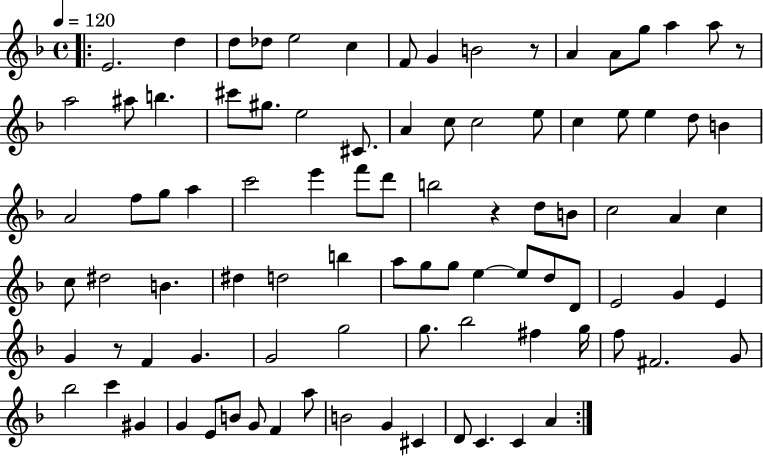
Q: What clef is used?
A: treble